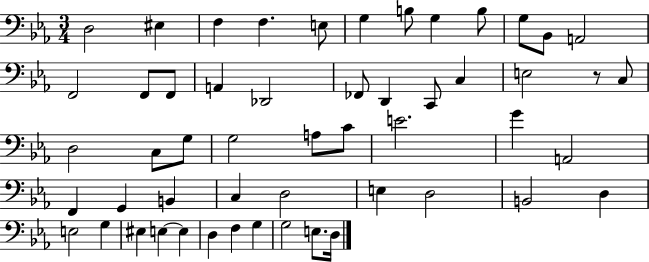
D3/h E#3/q F3/q F3/q. E3/e G3/q B3/e G3/q B3/e G3/e Bb2/e A2/h F2/h F2/e F2/e A2/q Db2/h Fb2/e D2/q C2/e C3/q E3/h R/e C3/e D3/h C3/e G3/e G3/h A3/e C4/e E4/h. G4/q A2/h F2/q G2/q B2/q C3/q D3/h E3/q D3/h B2/h D3/q E3/h G3/q E#3/q E3/q E3/q D3/q F3/q G3/q G3/h E3/e. D3/s